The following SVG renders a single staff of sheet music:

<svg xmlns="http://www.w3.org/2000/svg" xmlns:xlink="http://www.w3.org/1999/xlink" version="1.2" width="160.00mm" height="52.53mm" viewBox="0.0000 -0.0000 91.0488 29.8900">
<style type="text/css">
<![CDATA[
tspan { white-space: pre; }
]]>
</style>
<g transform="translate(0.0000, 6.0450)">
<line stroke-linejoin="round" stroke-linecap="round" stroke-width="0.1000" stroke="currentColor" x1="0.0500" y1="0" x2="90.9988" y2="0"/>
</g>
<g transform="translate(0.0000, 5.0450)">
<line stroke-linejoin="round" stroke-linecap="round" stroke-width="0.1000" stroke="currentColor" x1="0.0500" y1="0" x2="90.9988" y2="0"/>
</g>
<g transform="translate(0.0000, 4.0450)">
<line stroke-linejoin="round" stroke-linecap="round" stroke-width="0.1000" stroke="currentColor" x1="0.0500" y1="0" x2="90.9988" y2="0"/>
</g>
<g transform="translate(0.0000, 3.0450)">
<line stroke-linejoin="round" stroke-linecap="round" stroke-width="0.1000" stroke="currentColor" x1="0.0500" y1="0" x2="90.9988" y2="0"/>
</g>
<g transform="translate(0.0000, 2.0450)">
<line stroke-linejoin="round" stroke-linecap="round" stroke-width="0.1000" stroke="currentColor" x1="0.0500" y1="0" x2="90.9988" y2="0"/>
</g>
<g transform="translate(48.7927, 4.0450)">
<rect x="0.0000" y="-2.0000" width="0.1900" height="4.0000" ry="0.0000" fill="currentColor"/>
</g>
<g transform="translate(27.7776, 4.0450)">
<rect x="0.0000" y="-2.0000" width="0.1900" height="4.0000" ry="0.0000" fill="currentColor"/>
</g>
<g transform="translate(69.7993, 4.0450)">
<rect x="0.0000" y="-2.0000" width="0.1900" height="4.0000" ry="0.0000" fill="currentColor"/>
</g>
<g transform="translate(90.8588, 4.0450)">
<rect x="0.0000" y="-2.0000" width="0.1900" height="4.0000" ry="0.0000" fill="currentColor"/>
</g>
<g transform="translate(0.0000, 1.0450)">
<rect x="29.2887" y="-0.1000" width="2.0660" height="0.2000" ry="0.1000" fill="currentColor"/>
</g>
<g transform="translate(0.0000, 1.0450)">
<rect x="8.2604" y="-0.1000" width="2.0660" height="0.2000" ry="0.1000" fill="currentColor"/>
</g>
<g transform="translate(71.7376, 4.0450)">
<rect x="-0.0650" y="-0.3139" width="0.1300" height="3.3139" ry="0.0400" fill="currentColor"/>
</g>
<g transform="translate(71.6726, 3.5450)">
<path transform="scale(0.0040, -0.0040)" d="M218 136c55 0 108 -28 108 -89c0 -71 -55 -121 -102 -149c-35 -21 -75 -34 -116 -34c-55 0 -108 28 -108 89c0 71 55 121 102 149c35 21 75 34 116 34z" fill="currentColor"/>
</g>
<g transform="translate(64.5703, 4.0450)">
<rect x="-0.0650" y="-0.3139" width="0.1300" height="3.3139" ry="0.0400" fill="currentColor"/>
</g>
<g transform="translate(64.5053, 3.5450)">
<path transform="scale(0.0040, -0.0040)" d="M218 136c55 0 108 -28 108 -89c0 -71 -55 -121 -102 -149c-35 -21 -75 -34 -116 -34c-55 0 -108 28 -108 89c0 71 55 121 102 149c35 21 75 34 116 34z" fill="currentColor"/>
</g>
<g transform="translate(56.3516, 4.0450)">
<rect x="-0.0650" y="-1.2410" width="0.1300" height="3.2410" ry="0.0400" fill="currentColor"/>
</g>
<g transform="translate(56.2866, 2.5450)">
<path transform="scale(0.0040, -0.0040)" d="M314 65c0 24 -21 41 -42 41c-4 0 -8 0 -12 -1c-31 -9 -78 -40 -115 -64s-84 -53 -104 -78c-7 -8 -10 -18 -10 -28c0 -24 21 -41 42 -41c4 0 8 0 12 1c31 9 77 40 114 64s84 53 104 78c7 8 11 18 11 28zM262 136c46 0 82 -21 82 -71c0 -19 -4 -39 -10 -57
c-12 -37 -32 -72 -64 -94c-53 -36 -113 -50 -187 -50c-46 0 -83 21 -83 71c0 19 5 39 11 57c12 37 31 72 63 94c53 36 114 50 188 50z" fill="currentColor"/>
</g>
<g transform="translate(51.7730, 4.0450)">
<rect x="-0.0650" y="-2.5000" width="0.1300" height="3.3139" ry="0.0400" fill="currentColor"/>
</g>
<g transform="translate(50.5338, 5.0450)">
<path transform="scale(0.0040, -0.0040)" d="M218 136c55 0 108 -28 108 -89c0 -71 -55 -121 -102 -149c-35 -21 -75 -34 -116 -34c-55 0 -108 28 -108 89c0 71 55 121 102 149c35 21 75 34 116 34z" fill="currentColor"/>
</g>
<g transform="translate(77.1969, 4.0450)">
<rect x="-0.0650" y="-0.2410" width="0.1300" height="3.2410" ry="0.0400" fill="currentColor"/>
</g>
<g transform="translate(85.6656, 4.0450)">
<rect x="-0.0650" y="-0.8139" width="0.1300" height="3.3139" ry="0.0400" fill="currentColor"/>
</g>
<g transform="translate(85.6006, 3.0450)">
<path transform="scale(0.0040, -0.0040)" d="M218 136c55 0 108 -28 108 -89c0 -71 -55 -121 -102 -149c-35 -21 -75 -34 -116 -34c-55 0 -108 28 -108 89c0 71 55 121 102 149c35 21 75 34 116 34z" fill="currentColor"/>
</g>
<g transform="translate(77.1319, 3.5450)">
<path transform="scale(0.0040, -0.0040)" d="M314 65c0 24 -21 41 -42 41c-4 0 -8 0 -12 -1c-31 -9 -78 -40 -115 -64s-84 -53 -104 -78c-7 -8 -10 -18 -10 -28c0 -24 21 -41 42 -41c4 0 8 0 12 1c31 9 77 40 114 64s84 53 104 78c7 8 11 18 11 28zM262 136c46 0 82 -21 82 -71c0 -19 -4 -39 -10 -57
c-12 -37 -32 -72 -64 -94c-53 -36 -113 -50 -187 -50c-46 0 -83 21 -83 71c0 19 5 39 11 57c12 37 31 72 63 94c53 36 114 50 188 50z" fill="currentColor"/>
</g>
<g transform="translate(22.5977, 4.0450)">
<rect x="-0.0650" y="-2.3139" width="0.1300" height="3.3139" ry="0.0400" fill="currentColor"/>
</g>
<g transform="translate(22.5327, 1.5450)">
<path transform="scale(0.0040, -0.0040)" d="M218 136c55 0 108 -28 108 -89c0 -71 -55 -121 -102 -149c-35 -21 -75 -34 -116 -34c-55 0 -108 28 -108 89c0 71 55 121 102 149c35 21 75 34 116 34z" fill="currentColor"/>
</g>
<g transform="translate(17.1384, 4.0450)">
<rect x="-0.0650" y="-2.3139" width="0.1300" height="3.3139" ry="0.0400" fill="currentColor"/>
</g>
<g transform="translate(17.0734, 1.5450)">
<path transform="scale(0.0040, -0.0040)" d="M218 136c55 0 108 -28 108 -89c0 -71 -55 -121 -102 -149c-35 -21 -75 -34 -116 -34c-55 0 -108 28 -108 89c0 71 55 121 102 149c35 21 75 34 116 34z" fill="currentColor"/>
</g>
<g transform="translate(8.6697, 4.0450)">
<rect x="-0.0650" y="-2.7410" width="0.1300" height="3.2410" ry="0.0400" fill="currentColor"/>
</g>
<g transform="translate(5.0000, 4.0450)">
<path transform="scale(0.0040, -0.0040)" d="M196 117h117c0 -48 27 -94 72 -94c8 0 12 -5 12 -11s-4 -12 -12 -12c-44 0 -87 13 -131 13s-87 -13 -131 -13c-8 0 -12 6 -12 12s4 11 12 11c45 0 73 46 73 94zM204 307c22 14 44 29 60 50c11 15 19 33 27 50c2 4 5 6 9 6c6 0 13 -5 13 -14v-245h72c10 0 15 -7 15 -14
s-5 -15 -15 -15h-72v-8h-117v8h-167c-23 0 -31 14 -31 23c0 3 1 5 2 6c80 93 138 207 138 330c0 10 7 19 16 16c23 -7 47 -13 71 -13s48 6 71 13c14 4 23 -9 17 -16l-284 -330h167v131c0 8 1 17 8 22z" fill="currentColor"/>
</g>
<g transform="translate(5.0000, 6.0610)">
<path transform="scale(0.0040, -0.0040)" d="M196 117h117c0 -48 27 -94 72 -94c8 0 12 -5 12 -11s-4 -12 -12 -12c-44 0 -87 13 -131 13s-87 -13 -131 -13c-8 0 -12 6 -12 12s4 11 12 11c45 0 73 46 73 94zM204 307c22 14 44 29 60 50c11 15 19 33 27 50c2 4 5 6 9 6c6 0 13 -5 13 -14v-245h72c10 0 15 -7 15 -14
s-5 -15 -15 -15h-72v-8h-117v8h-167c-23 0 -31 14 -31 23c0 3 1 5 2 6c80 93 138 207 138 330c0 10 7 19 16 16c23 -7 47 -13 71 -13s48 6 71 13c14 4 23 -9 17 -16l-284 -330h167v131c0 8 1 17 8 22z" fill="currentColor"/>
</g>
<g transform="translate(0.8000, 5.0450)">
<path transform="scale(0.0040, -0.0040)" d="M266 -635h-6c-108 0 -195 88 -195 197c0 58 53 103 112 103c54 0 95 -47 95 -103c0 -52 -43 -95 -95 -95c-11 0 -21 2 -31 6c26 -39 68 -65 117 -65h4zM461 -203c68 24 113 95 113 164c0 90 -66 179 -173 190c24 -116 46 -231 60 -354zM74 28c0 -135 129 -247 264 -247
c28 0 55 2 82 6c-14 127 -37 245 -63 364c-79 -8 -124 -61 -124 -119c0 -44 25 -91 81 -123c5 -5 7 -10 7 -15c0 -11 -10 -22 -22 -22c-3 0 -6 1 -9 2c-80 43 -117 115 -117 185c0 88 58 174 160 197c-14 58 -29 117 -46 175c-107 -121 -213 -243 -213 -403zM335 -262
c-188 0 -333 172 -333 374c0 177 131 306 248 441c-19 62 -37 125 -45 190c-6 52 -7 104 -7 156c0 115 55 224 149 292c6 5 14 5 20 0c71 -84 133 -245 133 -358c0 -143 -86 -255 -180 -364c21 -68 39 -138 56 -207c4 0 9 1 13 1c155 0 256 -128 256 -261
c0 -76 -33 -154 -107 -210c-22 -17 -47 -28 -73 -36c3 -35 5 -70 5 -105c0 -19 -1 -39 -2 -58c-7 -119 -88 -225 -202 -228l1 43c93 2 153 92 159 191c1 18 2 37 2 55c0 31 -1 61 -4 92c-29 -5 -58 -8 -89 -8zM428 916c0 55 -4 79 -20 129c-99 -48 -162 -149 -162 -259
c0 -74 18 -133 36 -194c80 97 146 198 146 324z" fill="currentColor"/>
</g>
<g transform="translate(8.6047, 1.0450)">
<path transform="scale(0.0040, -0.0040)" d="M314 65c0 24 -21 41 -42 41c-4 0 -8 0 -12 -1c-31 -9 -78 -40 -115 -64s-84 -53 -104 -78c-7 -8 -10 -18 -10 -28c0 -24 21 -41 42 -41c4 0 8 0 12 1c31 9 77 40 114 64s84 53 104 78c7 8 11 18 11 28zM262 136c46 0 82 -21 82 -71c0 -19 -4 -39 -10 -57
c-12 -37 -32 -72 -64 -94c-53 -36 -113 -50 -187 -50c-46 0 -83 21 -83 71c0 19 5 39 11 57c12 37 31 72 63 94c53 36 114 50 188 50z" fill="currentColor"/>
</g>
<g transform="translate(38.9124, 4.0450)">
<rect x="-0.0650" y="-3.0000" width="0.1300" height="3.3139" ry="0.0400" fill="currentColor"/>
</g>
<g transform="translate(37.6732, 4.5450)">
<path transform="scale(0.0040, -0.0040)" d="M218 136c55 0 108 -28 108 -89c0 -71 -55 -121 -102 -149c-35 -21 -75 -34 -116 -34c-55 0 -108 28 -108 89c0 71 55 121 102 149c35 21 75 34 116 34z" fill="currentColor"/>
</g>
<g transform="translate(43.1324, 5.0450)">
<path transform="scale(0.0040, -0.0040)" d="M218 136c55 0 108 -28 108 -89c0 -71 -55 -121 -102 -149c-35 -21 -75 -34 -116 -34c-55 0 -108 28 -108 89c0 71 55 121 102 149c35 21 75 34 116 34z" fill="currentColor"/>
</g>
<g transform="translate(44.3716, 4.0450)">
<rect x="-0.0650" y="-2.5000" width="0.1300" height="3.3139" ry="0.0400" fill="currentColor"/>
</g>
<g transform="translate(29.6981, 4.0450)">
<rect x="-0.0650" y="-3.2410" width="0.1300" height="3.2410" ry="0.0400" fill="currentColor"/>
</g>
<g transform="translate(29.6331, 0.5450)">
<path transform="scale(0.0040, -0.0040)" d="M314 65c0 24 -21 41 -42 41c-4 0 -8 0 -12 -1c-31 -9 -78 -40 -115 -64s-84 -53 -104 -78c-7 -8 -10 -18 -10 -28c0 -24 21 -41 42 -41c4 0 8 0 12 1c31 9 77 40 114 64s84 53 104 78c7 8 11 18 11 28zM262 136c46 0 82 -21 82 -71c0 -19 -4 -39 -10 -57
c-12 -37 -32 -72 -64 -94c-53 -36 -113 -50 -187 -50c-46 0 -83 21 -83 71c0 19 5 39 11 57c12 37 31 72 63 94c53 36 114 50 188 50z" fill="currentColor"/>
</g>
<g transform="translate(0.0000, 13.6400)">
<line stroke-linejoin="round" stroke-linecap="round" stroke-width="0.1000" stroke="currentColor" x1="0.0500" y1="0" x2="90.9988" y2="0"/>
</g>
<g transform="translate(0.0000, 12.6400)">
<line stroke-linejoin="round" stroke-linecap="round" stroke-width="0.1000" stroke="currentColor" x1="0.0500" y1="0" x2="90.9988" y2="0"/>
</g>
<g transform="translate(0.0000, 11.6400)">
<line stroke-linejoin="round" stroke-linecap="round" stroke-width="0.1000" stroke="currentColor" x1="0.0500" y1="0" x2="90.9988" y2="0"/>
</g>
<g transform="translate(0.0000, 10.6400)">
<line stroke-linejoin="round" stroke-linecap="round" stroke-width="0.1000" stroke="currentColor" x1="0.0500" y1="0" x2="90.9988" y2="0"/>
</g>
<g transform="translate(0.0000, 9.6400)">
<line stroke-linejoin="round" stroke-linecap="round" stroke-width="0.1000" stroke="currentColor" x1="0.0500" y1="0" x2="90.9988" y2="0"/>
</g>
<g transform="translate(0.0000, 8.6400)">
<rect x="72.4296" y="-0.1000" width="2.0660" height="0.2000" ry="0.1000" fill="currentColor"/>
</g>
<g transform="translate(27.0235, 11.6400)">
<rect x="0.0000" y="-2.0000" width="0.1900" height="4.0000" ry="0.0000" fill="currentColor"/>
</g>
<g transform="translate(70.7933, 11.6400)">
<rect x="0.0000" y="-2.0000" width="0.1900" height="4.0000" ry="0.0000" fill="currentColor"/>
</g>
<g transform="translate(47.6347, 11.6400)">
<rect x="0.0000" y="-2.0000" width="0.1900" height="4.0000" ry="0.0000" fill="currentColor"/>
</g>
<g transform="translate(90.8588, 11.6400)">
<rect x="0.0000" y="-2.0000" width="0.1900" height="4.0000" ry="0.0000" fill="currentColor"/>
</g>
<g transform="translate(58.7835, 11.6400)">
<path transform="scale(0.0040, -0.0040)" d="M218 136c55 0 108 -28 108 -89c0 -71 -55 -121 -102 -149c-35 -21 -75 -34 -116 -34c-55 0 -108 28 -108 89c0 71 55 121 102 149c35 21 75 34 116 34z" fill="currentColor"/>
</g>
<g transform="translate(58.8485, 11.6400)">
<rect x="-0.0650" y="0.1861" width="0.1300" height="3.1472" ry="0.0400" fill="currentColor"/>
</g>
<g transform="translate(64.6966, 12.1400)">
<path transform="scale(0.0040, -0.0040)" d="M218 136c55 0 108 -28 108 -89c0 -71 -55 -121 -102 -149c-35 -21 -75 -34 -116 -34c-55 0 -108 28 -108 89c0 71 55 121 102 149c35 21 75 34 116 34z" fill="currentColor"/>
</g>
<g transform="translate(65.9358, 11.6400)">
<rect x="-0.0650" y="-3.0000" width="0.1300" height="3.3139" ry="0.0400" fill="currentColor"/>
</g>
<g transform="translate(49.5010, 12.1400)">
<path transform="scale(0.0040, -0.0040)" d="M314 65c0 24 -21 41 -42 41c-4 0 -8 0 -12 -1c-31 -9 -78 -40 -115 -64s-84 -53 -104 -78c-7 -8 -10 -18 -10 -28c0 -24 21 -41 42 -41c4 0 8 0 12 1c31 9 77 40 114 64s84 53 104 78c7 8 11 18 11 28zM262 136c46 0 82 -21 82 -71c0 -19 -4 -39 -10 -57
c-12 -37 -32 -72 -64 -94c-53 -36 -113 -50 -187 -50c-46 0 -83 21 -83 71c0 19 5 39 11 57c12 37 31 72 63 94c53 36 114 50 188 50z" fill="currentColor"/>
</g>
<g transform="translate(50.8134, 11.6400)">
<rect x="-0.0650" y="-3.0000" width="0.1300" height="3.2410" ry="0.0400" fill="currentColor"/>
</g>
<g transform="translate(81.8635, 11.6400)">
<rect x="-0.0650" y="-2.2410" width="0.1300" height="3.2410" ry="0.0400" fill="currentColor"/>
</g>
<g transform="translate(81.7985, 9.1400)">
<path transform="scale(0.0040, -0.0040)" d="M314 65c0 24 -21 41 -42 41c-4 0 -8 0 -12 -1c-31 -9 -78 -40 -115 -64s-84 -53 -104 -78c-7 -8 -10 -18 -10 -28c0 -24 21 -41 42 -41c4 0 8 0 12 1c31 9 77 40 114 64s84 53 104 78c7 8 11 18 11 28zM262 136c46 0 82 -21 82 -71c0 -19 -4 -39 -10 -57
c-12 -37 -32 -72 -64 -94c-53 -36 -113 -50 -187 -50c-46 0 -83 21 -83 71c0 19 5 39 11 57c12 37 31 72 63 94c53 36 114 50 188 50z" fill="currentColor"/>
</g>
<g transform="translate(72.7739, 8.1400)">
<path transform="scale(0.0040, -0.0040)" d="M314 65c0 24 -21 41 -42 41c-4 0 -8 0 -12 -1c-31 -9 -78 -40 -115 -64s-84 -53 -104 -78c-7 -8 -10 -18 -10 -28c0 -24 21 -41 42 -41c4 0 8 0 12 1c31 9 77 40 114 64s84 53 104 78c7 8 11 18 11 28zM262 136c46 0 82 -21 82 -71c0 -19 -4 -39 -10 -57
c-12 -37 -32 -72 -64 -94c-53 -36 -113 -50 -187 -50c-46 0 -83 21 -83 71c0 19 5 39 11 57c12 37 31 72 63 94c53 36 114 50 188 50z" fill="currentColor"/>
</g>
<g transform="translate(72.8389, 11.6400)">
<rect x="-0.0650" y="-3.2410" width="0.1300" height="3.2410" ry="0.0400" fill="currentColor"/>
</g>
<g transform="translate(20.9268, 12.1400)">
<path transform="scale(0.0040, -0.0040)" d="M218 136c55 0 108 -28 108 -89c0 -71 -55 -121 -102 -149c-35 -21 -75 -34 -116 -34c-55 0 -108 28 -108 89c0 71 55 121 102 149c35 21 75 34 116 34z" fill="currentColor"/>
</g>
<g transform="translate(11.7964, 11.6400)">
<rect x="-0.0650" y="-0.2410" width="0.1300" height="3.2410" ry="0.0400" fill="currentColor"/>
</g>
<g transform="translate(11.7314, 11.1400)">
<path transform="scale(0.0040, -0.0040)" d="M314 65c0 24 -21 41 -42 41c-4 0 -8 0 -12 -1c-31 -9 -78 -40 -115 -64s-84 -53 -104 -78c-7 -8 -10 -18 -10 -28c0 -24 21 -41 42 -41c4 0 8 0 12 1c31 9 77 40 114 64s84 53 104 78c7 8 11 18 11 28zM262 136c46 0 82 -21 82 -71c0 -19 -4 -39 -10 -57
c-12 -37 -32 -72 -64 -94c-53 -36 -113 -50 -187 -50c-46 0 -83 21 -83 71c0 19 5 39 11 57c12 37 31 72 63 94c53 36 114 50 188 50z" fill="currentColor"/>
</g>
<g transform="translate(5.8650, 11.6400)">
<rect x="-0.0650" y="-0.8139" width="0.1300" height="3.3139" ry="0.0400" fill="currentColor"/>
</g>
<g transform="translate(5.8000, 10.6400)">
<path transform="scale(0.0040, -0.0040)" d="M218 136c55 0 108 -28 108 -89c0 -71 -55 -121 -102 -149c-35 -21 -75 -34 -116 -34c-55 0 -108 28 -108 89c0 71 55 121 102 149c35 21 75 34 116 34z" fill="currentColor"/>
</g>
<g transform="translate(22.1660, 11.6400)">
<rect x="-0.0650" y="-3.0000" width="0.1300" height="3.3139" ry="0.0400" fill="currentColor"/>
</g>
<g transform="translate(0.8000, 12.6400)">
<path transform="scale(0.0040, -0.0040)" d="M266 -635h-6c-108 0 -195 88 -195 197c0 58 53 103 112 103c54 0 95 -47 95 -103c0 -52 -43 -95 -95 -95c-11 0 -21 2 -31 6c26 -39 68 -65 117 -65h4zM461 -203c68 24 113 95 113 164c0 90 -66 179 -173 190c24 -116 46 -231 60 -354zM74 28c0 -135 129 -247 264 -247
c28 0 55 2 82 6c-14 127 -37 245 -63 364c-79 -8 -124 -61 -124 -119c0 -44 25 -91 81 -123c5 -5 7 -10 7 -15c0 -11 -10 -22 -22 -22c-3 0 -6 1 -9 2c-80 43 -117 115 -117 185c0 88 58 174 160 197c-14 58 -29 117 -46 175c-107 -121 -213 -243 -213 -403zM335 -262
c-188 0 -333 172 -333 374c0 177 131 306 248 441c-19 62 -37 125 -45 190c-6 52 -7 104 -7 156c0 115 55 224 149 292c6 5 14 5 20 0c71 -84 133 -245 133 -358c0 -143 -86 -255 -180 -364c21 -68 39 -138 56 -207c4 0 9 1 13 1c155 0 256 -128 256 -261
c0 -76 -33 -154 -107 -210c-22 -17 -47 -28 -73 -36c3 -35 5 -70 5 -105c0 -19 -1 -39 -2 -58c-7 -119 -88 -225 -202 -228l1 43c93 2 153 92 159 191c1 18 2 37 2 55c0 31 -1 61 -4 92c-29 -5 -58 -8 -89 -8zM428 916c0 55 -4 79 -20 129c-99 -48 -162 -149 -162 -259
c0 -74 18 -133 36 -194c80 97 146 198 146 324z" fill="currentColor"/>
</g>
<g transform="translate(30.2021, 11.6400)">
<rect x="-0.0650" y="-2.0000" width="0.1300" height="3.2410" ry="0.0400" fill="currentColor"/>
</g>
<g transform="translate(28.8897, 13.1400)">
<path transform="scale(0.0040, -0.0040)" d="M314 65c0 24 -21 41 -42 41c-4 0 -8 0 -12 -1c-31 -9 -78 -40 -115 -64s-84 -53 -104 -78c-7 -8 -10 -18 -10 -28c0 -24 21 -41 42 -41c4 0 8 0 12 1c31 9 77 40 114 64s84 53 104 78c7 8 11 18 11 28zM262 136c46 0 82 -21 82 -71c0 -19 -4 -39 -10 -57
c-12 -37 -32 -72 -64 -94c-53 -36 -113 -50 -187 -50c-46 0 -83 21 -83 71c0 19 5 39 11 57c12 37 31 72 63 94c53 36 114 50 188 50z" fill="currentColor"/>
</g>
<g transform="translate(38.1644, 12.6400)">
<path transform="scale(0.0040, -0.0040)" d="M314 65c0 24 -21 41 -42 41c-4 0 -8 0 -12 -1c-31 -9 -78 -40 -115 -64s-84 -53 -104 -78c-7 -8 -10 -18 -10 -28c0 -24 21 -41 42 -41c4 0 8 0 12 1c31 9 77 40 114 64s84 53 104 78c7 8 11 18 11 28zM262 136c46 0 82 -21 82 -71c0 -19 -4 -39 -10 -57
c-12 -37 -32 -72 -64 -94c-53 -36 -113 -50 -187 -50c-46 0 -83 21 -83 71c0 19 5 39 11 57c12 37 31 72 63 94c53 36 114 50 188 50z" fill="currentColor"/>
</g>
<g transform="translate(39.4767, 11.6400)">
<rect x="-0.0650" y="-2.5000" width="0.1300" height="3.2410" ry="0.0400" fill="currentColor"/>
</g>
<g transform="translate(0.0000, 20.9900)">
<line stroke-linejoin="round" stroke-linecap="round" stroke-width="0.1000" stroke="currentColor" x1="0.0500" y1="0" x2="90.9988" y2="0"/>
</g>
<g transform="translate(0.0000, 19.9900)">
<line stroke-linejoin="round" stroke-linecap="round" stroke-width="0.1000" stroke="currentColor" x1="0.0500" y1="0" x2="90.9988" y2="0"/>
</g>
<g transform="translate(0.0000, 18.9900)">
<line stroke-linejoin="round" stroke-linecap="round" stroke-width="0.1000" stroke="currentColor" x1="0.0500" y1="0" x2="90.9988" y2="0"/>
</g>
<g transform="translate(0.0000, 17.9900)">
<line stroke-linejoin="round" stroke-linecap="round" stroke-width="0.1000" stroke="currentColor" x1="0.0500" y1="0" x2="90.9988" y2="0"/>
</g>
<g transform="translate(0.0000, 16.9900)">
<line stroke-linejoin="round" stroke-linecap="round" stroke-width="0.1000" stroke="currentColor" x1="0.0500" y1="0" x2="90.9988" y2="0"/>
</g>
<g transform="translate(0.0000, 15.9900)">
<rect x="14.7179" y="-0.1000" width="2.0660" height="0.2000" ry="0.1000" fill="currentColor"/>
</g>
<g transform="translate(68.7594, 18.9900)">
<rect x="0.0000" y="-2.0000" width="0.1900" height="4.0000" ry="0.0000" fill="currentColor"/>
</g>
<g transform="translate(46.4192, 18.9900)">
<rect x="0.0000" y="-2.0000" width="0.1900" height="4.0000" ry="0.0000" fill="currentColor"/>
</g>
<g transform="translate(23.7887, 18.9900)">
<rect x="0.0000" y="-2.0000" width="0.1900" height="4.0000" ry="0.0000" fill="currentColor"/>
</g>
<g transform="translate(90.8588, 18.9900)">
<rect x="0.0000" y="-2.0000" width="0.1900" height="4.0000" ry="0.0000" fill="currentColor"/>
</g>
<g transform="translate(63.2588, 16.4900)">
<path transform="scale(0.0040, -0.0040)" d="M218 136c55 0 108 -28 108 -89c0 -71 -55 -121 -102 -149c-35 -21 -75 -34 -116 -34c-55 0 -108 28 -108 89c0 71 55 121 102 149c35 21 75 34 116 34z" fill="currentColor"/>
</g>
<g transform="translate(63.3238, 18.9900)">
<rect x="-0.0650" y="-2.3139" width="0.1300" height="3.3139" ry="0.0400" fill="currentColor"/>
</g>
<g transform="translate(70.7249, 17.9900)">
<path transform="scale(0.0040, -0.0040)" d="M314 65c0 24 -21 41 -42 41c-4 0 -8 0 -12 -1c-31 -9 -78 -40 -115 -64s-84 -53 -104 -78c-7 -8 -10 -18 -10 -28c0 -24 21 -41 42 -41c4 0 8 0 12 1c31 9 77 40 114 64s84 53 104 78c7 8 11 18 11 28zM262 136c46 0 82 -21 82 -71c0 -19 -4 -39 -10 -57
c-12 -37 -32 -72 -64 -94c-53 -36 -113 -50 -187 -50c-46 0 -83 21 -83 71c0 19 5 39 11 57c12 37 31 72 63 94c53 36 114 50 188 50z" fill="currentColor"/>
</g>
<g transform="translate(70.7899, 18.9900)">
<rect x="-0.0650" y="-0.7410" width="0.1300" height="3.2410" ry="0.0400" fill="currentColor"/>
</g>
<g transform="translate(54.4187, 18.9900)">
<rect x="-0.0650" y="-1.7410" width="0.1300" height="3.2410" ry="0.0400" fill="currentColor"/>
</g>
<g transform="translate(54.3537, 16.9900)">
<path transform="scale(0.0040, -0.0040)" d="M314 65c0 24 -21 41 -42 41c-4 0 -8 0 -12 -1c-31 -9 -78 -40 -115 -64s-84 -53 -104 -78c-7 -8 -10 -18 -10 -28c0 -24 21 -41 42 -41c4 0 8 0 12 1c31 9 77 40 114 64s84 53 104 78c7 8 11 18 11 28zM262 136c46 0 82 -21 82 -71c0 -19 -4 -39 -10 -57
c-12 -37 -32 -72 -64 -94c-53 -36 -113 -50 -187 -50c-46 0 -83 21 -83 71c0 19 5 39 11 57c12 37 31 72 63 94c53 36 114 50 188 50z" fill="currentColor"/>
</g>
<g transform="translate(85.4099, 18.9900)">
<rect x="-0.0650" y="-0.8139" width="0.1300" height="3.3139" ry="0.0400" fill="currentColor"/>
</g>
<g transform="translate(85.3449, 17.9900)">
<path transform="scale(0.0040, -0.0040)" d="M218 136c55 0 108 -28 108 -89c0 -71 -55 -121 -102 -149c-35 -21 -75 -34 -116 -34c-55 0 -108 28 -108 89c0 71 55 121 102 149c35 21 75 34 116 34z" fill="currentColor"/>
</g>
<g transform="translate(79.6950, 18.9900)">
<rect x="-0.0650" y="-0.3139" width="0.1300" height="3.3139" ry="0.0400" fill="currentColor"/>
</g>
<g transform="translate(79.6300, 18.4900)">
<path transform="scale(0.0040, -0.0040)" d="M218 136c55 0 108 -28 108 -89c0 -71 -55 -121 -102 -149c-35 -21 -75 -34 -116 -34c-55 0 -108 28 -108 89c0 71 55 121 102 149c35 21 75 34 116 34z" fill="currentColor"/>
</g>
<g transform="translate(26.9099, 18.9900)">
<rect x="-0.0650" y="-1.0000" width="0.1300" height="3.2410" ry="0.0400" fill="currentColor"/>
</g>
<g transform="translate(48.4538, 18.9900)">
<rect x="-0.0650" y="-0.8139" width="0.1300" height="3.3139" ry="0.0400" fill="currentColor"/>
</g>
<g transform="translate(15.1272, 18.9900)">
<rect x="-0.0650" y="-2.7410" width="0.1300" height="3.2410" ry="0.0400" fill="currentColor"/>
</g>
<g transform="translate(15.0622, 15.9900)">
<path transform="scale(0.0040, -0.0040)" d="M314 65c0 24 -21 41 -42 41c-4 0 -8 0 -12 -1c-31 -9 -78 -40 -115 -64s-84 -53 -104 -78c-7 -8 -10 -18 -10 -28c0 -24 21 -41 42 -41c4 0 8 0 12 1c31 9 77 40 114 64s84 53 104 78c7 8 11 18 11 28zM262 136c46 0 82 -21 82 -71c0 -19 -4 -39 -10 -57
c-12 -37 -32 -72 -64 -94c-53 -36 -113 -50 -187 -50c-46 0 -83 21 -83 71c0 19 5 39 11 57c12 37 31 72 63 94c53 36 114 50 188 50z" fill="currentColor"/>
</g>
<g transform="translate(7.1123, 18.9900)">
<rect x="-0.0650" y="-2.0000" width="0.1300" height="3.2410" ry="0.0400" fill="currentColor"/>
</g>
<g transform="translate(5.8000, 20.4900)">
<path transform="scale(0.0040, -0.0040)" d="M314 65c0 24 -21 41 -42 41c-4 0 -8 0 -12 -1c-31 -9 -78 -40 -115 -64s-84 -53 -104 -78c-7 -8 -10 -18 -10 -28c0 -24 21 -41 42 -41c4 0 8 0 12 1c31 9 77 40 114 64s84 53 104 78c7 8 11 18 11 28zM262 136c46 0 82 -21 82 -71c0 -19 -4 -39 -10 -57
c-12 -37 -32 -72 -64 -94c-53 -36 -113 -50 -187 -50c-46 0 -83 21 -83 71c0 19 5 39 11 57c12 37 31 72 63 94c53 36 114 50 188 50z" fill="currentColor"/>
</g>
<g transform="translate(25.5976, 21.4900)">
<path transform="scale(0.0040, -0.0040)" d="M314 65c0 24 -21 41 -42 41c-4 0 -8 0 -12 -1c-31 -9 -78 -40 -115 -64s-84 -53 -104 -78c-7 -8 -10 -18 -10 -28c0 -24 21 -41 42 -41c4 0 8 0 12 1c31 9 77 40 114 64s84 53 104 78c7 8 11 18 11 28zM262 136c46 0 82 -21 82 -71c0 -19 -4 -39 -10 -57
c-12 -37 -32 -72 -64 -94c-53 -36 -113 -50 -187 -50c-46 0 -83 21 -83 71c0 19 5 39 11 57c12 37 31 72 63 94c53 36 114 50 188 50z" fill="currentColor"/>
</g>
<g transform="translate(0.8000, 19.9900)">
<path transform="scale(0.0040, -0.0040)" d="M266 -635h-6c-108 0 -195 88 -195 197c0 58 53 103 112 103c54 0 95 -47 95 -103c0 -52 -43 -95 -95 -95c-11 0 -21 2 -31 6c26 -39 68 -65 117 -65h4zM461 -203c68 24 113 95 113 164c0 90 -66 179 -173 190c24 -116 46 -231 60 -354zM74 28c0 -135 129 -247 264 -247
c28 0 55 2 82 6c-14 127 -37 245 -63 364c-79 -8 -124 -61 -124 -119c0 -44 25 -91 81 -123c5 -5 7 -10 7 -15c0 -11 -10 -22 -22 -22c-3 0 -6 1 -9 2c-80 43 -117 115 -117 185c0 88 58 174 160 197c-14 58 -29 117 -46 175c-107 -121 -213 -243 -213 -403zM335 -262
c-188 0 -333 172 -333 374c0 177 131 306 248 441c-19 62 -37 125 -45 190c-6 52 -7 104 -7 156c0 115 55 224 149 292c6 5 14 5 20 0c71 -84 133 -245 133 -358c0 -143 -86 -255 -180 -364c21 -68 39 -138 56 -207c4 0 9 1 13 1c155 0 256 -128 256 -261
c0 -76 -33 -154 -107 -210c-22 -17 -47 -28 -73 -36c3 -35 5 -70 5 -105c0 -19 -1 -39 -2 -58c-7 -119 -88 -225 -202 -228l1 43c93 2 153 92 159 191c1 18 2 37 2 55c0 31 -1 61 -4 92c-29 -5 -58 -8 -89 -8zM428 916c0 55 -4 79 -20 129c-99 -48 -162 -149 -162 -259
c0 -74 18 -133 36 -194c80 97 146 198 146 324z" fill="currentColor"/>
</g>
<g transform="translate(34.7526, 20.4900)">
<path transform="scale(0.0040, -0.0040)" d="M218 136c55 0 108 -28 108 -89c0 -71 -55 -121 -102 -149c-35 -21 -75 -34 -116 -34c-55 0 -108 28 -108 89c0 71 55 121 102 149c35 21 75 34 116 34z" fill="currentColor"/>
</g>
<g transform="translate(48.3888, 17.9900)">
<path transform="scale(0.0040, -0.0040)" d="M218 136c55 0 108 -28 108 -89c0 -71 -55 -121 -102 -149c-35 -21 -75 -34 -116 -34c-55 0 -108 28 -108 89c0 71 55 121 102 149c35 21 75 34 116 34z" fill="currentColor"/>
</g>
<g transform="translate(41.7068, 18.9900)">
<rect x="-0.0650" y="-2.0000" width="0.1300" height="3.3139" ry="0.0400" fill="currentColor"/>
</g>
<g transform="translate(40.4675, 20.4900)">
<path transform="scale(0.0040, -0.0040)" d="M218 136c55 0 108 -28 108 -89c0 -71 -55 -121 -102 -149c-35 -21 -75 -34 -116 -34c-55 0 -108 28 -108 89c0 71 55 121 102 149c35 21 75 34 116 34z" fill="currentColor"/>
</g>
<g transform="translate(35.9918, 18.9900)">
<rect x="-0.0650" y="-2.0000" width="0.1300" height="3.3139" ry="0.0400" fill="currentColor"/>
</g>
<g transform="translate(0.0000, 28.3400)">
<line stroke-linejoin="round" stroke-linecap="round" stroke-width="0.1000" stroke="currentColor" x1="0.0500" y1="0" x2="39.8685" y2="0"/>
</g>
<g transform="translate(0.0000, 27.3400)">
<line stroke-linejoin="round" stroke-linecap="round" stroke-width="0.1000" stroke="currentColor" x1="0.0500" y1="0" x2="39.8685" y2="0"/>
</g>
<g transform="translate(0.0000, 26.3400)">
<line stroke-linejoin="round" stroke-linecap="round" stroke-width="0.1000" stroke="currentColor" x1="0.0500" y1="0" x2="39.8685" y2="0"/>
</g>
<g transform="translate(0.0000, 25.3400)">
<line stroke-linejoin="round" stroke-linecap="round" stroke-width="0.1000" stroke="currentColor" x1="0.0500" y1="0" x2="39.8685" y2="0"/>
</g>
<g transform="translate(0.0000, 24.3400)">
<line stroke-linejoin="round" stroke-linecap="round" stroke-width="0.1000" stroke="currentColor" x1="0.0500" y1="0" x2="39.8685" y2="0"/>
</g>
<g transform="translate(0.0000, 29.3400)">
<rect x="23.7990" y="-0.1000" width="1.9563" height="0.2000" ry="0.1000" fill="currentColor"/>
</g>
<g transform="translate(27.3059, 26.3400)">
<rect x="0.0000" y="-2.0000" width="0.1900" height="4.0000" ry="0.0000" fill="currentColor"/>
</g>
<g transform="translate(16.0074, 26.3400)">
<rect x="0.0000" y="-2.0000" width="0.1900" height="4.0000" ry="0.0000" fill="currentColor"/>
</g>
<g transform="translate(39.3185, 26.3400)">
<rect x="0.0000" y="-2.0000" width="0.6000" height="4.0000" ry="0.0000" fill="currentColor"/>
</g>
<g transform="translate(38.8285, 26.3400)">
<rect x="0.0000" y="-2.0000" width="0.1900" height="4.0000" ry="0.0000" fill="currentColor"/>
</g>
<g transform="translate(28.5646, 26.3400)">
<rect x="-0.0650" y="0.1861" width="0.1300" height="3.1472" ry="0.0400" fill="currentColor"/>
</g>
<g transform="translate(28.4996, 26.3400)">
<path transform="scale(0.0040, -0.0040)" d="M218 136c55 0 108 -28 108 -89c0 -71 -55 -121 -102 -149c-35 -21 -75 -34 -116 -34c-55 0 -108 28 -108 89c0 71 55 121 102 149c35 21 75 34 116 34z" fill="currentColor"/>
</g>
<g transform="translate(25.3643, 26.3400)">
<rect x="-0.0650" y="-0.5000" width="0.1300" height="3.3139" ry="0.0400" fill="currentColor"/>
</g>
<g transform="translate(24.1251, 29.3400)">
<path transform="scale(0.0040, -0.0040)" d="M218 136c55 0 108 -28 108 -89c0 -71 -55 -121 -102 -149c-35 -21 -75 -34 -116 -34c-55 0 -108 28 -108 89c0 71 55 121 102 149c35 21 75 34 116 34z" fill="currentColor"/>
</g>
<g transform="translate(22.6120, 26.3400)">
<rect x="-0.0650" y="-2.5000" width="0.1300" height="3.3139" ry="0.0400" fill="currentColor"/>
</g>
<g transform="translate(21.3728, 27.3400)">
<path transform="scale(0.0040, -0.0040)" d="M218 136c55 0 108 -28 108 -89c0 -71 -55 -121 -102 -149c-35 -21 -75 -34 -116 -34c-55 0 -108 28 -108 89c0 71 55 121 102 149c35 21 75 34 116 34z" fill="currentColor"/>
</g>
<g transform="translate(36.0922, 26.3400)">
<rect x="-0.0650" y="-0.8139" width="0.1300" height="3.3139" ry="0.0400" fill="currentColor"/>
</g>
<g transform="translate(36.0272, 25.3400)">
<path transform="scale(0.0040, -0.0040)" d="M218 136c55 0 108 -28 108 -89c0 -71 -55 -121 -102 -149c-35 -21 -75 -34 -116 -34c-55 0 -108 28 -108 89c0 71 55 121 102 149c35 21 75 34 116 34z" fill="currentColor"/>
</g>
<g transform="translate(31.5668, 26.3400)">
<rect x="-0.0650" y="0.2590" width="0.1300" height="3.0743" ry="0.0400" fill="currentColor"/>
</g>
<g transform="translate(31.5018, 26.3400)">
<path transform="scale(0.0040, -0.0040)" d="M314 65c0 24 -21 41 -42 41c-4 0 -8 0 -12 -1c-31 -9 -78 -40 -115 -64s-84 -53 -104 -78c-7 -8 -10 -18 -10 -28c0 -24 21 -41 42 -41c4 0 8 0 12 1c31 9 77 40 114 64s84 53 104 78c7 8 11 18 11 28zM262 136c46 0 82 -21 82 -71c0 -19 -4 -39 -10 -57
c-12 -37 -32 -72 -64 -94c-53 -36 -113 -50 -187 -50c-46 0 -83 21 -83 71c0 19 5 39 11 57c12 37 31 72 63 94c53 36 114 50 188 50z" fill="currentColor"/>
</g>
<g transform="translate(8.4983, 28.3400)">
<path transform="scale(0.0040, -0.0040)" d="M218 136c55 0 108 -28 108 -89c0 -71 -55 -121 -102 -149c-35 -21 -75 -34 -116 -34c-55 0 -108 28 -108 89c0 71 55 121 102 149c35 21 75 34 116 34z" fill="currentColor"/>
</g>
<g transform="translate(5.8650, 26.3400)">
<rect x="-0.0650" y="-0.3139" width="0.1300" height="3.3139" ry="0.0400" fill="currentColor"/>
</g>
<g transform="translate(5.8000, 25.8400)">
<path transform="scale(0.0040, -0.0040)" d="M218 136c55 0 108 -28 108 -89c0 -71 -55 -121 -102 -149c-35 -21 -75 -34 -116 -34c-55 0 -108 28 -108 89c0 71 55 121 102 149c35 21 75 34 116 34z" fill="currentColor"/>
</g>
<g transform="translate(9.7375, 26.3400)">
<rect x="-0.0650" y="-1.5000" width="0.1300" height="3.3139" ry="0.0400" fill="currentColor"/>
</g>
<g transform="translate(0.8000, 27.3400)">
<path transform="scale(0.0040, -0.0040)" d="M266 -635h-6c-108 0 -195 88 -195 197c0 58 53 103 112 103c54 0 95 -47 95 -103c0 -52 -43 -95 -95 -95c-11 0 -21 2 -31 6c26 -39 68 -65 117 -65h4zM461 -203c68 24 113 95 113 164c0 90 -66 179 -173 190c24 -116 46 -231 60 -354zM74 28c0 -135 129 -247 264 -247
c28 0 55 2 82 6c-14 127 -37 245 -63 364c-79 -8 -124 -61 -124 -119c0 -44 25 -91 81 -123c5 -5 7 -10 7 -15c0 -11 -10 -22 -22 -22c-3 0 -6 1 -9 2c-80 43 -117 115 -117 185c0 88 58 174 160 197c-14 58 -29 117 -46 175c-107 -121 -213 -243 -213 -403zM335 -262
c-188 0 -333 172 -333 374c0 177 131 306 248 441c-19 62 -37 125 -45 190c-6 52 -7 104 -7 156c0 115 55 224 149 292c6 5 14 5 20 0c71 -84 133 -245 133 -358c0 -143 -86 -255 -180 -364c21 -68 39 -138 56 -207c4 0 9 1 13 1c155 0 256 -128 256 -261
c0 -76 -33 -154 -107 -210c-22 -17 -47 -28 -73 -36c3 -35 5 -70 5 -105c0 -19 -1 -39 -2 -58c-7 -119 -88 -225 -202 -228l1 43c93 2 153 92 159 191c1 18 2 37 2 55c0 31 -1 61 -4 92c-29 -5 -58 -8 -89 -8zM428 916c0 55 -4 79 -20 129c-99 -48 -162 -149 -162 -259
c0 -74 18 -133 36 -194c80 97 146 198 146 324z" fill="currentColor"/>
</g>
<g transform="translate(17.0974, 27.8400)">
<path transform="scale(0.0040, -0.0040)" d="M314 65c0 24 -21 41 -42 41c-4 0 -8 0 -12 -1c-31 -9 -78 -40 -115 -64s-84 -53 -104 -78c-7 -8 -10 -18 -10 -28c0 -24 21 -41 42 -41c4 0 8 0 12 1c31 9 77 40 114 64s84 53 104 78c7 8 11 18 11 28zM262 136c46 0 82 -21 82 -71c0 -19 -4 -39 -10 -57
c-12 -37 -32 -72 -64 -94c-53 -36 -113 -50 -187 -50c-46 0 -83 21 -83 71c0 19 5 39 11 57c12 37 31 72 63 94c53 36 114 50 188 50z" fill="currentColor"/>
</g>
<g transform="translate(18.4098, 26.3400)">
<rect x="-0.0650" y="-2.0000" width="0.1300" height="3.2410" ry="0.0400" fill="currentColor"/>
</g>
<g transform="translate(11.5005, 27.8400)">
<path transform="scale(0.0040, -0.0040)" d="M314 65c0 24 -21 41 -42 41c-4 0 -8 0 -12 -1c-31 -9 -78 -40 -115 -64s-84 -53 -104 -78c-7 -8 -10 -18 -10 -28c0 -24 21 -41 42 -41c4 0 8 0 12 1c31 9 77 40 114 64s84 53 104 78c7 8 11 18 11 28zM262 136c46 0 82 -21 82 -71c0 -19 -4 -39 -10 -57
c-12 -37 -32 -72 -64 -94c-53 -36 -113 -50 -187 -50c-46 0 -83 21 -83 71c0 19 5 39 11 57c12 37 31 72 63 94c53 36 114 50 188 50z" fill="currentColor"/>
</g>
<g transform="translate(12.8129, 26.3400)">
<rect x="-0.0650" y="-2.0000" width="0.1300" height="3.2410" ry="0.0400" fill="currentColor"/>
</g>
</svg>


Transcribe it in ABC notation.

X:1
T:
M:4/4
L:1/8
K:C
a4 g2 g2 | b4 A2 G2 | G2 e4 c2 | c2 c4 d2 |
d2 c4 A2 | F4 G4 | A4 B2 A2 | b4 g4 |
F4 a4 | D4 F2 F2 | d2 f4 g2 | d4 c2 d2 |
c2 E2 F4 | F4 G2 C2 | B2 B4 d2 |]